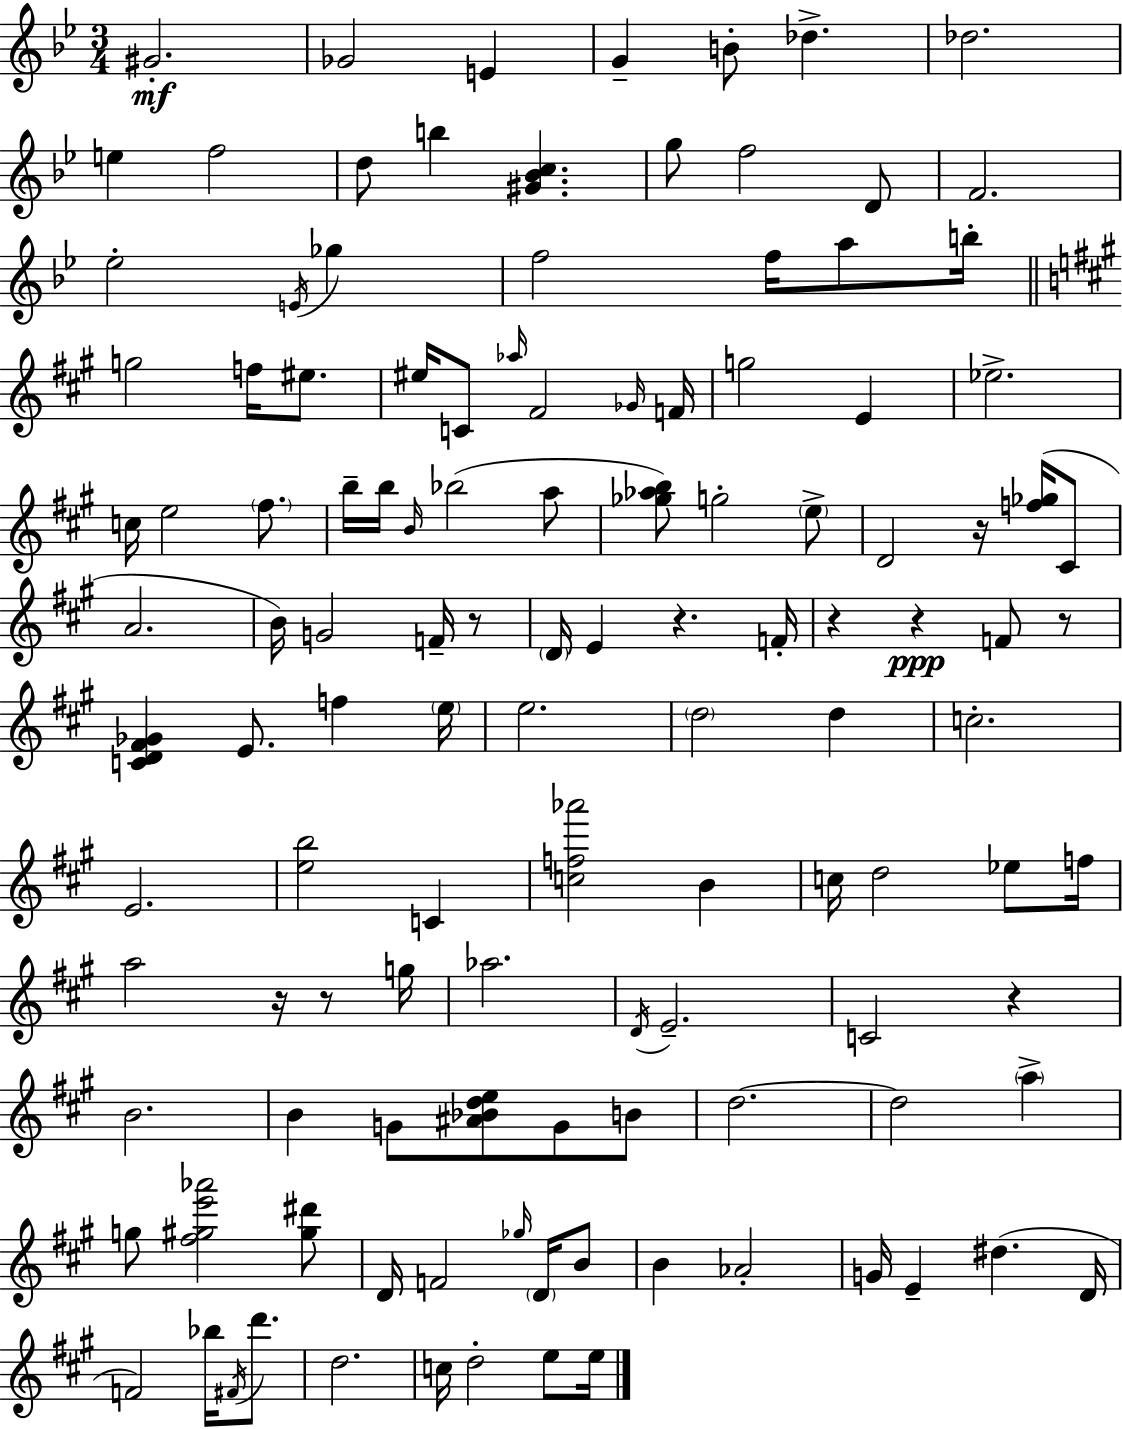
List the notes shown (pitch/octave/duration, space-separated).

G#4/h. Gb4/h E4/q G4/q B4/e Db5/q. Db5/h. E5/q F5/h D5/e B5/q [G#4,Bb4,C5]/q. G5/e F5/h D4/e F4/h. Eb5/h {E4/s} Gb5/q F5/h F5/s A5/e B5/s G5/h F5/s E#5/e. E#5/s C4/e {Ab5/s} F#4/h {Gb4/s} F4/s G5/h E4/q Eb5/h. C5/s E5/h F#5/e. B5/s B5/s {B4/s} Bb5/h A5/e [Gb5,Ab5,B5]/e G5/h E5/e D4/h R/s [F5,Gb5]/s C#4/e A4/h. B4/s G4/h F4/s R/e D4/s E4/q R/q. F4/s R/q R/q F4/e R/e [C4,D4,F#4,Gb4]/q E4/e. F5/q E5/s E5/h. D5/h D5/q C5/h. E4/h. [E5,B5]/h C4/q [C5,F5,Ab6]/h B4/q C5/s D5/h Eb5/e F5/s A5/h R/s R/e G5/s Ab5/h. {D4/s} E4/h. C4/h R/q B4/h. B4/q G4/e [A#4,Bb4,D5,E5]/e G4/e B4/e D5/h. D5/h A5/q G5/e [F#5,G#5,E6,Ab6]/h [G#5,D#6]/e D4/s F4/h {Gb5/s} D4/s B4/e B4/q Ab4/h G4/s E4/q D#5/q. D4/s F4/h Bb5/s {F#4/s} D6/e. D5/h. C5/s D5/h E5/e E5/s